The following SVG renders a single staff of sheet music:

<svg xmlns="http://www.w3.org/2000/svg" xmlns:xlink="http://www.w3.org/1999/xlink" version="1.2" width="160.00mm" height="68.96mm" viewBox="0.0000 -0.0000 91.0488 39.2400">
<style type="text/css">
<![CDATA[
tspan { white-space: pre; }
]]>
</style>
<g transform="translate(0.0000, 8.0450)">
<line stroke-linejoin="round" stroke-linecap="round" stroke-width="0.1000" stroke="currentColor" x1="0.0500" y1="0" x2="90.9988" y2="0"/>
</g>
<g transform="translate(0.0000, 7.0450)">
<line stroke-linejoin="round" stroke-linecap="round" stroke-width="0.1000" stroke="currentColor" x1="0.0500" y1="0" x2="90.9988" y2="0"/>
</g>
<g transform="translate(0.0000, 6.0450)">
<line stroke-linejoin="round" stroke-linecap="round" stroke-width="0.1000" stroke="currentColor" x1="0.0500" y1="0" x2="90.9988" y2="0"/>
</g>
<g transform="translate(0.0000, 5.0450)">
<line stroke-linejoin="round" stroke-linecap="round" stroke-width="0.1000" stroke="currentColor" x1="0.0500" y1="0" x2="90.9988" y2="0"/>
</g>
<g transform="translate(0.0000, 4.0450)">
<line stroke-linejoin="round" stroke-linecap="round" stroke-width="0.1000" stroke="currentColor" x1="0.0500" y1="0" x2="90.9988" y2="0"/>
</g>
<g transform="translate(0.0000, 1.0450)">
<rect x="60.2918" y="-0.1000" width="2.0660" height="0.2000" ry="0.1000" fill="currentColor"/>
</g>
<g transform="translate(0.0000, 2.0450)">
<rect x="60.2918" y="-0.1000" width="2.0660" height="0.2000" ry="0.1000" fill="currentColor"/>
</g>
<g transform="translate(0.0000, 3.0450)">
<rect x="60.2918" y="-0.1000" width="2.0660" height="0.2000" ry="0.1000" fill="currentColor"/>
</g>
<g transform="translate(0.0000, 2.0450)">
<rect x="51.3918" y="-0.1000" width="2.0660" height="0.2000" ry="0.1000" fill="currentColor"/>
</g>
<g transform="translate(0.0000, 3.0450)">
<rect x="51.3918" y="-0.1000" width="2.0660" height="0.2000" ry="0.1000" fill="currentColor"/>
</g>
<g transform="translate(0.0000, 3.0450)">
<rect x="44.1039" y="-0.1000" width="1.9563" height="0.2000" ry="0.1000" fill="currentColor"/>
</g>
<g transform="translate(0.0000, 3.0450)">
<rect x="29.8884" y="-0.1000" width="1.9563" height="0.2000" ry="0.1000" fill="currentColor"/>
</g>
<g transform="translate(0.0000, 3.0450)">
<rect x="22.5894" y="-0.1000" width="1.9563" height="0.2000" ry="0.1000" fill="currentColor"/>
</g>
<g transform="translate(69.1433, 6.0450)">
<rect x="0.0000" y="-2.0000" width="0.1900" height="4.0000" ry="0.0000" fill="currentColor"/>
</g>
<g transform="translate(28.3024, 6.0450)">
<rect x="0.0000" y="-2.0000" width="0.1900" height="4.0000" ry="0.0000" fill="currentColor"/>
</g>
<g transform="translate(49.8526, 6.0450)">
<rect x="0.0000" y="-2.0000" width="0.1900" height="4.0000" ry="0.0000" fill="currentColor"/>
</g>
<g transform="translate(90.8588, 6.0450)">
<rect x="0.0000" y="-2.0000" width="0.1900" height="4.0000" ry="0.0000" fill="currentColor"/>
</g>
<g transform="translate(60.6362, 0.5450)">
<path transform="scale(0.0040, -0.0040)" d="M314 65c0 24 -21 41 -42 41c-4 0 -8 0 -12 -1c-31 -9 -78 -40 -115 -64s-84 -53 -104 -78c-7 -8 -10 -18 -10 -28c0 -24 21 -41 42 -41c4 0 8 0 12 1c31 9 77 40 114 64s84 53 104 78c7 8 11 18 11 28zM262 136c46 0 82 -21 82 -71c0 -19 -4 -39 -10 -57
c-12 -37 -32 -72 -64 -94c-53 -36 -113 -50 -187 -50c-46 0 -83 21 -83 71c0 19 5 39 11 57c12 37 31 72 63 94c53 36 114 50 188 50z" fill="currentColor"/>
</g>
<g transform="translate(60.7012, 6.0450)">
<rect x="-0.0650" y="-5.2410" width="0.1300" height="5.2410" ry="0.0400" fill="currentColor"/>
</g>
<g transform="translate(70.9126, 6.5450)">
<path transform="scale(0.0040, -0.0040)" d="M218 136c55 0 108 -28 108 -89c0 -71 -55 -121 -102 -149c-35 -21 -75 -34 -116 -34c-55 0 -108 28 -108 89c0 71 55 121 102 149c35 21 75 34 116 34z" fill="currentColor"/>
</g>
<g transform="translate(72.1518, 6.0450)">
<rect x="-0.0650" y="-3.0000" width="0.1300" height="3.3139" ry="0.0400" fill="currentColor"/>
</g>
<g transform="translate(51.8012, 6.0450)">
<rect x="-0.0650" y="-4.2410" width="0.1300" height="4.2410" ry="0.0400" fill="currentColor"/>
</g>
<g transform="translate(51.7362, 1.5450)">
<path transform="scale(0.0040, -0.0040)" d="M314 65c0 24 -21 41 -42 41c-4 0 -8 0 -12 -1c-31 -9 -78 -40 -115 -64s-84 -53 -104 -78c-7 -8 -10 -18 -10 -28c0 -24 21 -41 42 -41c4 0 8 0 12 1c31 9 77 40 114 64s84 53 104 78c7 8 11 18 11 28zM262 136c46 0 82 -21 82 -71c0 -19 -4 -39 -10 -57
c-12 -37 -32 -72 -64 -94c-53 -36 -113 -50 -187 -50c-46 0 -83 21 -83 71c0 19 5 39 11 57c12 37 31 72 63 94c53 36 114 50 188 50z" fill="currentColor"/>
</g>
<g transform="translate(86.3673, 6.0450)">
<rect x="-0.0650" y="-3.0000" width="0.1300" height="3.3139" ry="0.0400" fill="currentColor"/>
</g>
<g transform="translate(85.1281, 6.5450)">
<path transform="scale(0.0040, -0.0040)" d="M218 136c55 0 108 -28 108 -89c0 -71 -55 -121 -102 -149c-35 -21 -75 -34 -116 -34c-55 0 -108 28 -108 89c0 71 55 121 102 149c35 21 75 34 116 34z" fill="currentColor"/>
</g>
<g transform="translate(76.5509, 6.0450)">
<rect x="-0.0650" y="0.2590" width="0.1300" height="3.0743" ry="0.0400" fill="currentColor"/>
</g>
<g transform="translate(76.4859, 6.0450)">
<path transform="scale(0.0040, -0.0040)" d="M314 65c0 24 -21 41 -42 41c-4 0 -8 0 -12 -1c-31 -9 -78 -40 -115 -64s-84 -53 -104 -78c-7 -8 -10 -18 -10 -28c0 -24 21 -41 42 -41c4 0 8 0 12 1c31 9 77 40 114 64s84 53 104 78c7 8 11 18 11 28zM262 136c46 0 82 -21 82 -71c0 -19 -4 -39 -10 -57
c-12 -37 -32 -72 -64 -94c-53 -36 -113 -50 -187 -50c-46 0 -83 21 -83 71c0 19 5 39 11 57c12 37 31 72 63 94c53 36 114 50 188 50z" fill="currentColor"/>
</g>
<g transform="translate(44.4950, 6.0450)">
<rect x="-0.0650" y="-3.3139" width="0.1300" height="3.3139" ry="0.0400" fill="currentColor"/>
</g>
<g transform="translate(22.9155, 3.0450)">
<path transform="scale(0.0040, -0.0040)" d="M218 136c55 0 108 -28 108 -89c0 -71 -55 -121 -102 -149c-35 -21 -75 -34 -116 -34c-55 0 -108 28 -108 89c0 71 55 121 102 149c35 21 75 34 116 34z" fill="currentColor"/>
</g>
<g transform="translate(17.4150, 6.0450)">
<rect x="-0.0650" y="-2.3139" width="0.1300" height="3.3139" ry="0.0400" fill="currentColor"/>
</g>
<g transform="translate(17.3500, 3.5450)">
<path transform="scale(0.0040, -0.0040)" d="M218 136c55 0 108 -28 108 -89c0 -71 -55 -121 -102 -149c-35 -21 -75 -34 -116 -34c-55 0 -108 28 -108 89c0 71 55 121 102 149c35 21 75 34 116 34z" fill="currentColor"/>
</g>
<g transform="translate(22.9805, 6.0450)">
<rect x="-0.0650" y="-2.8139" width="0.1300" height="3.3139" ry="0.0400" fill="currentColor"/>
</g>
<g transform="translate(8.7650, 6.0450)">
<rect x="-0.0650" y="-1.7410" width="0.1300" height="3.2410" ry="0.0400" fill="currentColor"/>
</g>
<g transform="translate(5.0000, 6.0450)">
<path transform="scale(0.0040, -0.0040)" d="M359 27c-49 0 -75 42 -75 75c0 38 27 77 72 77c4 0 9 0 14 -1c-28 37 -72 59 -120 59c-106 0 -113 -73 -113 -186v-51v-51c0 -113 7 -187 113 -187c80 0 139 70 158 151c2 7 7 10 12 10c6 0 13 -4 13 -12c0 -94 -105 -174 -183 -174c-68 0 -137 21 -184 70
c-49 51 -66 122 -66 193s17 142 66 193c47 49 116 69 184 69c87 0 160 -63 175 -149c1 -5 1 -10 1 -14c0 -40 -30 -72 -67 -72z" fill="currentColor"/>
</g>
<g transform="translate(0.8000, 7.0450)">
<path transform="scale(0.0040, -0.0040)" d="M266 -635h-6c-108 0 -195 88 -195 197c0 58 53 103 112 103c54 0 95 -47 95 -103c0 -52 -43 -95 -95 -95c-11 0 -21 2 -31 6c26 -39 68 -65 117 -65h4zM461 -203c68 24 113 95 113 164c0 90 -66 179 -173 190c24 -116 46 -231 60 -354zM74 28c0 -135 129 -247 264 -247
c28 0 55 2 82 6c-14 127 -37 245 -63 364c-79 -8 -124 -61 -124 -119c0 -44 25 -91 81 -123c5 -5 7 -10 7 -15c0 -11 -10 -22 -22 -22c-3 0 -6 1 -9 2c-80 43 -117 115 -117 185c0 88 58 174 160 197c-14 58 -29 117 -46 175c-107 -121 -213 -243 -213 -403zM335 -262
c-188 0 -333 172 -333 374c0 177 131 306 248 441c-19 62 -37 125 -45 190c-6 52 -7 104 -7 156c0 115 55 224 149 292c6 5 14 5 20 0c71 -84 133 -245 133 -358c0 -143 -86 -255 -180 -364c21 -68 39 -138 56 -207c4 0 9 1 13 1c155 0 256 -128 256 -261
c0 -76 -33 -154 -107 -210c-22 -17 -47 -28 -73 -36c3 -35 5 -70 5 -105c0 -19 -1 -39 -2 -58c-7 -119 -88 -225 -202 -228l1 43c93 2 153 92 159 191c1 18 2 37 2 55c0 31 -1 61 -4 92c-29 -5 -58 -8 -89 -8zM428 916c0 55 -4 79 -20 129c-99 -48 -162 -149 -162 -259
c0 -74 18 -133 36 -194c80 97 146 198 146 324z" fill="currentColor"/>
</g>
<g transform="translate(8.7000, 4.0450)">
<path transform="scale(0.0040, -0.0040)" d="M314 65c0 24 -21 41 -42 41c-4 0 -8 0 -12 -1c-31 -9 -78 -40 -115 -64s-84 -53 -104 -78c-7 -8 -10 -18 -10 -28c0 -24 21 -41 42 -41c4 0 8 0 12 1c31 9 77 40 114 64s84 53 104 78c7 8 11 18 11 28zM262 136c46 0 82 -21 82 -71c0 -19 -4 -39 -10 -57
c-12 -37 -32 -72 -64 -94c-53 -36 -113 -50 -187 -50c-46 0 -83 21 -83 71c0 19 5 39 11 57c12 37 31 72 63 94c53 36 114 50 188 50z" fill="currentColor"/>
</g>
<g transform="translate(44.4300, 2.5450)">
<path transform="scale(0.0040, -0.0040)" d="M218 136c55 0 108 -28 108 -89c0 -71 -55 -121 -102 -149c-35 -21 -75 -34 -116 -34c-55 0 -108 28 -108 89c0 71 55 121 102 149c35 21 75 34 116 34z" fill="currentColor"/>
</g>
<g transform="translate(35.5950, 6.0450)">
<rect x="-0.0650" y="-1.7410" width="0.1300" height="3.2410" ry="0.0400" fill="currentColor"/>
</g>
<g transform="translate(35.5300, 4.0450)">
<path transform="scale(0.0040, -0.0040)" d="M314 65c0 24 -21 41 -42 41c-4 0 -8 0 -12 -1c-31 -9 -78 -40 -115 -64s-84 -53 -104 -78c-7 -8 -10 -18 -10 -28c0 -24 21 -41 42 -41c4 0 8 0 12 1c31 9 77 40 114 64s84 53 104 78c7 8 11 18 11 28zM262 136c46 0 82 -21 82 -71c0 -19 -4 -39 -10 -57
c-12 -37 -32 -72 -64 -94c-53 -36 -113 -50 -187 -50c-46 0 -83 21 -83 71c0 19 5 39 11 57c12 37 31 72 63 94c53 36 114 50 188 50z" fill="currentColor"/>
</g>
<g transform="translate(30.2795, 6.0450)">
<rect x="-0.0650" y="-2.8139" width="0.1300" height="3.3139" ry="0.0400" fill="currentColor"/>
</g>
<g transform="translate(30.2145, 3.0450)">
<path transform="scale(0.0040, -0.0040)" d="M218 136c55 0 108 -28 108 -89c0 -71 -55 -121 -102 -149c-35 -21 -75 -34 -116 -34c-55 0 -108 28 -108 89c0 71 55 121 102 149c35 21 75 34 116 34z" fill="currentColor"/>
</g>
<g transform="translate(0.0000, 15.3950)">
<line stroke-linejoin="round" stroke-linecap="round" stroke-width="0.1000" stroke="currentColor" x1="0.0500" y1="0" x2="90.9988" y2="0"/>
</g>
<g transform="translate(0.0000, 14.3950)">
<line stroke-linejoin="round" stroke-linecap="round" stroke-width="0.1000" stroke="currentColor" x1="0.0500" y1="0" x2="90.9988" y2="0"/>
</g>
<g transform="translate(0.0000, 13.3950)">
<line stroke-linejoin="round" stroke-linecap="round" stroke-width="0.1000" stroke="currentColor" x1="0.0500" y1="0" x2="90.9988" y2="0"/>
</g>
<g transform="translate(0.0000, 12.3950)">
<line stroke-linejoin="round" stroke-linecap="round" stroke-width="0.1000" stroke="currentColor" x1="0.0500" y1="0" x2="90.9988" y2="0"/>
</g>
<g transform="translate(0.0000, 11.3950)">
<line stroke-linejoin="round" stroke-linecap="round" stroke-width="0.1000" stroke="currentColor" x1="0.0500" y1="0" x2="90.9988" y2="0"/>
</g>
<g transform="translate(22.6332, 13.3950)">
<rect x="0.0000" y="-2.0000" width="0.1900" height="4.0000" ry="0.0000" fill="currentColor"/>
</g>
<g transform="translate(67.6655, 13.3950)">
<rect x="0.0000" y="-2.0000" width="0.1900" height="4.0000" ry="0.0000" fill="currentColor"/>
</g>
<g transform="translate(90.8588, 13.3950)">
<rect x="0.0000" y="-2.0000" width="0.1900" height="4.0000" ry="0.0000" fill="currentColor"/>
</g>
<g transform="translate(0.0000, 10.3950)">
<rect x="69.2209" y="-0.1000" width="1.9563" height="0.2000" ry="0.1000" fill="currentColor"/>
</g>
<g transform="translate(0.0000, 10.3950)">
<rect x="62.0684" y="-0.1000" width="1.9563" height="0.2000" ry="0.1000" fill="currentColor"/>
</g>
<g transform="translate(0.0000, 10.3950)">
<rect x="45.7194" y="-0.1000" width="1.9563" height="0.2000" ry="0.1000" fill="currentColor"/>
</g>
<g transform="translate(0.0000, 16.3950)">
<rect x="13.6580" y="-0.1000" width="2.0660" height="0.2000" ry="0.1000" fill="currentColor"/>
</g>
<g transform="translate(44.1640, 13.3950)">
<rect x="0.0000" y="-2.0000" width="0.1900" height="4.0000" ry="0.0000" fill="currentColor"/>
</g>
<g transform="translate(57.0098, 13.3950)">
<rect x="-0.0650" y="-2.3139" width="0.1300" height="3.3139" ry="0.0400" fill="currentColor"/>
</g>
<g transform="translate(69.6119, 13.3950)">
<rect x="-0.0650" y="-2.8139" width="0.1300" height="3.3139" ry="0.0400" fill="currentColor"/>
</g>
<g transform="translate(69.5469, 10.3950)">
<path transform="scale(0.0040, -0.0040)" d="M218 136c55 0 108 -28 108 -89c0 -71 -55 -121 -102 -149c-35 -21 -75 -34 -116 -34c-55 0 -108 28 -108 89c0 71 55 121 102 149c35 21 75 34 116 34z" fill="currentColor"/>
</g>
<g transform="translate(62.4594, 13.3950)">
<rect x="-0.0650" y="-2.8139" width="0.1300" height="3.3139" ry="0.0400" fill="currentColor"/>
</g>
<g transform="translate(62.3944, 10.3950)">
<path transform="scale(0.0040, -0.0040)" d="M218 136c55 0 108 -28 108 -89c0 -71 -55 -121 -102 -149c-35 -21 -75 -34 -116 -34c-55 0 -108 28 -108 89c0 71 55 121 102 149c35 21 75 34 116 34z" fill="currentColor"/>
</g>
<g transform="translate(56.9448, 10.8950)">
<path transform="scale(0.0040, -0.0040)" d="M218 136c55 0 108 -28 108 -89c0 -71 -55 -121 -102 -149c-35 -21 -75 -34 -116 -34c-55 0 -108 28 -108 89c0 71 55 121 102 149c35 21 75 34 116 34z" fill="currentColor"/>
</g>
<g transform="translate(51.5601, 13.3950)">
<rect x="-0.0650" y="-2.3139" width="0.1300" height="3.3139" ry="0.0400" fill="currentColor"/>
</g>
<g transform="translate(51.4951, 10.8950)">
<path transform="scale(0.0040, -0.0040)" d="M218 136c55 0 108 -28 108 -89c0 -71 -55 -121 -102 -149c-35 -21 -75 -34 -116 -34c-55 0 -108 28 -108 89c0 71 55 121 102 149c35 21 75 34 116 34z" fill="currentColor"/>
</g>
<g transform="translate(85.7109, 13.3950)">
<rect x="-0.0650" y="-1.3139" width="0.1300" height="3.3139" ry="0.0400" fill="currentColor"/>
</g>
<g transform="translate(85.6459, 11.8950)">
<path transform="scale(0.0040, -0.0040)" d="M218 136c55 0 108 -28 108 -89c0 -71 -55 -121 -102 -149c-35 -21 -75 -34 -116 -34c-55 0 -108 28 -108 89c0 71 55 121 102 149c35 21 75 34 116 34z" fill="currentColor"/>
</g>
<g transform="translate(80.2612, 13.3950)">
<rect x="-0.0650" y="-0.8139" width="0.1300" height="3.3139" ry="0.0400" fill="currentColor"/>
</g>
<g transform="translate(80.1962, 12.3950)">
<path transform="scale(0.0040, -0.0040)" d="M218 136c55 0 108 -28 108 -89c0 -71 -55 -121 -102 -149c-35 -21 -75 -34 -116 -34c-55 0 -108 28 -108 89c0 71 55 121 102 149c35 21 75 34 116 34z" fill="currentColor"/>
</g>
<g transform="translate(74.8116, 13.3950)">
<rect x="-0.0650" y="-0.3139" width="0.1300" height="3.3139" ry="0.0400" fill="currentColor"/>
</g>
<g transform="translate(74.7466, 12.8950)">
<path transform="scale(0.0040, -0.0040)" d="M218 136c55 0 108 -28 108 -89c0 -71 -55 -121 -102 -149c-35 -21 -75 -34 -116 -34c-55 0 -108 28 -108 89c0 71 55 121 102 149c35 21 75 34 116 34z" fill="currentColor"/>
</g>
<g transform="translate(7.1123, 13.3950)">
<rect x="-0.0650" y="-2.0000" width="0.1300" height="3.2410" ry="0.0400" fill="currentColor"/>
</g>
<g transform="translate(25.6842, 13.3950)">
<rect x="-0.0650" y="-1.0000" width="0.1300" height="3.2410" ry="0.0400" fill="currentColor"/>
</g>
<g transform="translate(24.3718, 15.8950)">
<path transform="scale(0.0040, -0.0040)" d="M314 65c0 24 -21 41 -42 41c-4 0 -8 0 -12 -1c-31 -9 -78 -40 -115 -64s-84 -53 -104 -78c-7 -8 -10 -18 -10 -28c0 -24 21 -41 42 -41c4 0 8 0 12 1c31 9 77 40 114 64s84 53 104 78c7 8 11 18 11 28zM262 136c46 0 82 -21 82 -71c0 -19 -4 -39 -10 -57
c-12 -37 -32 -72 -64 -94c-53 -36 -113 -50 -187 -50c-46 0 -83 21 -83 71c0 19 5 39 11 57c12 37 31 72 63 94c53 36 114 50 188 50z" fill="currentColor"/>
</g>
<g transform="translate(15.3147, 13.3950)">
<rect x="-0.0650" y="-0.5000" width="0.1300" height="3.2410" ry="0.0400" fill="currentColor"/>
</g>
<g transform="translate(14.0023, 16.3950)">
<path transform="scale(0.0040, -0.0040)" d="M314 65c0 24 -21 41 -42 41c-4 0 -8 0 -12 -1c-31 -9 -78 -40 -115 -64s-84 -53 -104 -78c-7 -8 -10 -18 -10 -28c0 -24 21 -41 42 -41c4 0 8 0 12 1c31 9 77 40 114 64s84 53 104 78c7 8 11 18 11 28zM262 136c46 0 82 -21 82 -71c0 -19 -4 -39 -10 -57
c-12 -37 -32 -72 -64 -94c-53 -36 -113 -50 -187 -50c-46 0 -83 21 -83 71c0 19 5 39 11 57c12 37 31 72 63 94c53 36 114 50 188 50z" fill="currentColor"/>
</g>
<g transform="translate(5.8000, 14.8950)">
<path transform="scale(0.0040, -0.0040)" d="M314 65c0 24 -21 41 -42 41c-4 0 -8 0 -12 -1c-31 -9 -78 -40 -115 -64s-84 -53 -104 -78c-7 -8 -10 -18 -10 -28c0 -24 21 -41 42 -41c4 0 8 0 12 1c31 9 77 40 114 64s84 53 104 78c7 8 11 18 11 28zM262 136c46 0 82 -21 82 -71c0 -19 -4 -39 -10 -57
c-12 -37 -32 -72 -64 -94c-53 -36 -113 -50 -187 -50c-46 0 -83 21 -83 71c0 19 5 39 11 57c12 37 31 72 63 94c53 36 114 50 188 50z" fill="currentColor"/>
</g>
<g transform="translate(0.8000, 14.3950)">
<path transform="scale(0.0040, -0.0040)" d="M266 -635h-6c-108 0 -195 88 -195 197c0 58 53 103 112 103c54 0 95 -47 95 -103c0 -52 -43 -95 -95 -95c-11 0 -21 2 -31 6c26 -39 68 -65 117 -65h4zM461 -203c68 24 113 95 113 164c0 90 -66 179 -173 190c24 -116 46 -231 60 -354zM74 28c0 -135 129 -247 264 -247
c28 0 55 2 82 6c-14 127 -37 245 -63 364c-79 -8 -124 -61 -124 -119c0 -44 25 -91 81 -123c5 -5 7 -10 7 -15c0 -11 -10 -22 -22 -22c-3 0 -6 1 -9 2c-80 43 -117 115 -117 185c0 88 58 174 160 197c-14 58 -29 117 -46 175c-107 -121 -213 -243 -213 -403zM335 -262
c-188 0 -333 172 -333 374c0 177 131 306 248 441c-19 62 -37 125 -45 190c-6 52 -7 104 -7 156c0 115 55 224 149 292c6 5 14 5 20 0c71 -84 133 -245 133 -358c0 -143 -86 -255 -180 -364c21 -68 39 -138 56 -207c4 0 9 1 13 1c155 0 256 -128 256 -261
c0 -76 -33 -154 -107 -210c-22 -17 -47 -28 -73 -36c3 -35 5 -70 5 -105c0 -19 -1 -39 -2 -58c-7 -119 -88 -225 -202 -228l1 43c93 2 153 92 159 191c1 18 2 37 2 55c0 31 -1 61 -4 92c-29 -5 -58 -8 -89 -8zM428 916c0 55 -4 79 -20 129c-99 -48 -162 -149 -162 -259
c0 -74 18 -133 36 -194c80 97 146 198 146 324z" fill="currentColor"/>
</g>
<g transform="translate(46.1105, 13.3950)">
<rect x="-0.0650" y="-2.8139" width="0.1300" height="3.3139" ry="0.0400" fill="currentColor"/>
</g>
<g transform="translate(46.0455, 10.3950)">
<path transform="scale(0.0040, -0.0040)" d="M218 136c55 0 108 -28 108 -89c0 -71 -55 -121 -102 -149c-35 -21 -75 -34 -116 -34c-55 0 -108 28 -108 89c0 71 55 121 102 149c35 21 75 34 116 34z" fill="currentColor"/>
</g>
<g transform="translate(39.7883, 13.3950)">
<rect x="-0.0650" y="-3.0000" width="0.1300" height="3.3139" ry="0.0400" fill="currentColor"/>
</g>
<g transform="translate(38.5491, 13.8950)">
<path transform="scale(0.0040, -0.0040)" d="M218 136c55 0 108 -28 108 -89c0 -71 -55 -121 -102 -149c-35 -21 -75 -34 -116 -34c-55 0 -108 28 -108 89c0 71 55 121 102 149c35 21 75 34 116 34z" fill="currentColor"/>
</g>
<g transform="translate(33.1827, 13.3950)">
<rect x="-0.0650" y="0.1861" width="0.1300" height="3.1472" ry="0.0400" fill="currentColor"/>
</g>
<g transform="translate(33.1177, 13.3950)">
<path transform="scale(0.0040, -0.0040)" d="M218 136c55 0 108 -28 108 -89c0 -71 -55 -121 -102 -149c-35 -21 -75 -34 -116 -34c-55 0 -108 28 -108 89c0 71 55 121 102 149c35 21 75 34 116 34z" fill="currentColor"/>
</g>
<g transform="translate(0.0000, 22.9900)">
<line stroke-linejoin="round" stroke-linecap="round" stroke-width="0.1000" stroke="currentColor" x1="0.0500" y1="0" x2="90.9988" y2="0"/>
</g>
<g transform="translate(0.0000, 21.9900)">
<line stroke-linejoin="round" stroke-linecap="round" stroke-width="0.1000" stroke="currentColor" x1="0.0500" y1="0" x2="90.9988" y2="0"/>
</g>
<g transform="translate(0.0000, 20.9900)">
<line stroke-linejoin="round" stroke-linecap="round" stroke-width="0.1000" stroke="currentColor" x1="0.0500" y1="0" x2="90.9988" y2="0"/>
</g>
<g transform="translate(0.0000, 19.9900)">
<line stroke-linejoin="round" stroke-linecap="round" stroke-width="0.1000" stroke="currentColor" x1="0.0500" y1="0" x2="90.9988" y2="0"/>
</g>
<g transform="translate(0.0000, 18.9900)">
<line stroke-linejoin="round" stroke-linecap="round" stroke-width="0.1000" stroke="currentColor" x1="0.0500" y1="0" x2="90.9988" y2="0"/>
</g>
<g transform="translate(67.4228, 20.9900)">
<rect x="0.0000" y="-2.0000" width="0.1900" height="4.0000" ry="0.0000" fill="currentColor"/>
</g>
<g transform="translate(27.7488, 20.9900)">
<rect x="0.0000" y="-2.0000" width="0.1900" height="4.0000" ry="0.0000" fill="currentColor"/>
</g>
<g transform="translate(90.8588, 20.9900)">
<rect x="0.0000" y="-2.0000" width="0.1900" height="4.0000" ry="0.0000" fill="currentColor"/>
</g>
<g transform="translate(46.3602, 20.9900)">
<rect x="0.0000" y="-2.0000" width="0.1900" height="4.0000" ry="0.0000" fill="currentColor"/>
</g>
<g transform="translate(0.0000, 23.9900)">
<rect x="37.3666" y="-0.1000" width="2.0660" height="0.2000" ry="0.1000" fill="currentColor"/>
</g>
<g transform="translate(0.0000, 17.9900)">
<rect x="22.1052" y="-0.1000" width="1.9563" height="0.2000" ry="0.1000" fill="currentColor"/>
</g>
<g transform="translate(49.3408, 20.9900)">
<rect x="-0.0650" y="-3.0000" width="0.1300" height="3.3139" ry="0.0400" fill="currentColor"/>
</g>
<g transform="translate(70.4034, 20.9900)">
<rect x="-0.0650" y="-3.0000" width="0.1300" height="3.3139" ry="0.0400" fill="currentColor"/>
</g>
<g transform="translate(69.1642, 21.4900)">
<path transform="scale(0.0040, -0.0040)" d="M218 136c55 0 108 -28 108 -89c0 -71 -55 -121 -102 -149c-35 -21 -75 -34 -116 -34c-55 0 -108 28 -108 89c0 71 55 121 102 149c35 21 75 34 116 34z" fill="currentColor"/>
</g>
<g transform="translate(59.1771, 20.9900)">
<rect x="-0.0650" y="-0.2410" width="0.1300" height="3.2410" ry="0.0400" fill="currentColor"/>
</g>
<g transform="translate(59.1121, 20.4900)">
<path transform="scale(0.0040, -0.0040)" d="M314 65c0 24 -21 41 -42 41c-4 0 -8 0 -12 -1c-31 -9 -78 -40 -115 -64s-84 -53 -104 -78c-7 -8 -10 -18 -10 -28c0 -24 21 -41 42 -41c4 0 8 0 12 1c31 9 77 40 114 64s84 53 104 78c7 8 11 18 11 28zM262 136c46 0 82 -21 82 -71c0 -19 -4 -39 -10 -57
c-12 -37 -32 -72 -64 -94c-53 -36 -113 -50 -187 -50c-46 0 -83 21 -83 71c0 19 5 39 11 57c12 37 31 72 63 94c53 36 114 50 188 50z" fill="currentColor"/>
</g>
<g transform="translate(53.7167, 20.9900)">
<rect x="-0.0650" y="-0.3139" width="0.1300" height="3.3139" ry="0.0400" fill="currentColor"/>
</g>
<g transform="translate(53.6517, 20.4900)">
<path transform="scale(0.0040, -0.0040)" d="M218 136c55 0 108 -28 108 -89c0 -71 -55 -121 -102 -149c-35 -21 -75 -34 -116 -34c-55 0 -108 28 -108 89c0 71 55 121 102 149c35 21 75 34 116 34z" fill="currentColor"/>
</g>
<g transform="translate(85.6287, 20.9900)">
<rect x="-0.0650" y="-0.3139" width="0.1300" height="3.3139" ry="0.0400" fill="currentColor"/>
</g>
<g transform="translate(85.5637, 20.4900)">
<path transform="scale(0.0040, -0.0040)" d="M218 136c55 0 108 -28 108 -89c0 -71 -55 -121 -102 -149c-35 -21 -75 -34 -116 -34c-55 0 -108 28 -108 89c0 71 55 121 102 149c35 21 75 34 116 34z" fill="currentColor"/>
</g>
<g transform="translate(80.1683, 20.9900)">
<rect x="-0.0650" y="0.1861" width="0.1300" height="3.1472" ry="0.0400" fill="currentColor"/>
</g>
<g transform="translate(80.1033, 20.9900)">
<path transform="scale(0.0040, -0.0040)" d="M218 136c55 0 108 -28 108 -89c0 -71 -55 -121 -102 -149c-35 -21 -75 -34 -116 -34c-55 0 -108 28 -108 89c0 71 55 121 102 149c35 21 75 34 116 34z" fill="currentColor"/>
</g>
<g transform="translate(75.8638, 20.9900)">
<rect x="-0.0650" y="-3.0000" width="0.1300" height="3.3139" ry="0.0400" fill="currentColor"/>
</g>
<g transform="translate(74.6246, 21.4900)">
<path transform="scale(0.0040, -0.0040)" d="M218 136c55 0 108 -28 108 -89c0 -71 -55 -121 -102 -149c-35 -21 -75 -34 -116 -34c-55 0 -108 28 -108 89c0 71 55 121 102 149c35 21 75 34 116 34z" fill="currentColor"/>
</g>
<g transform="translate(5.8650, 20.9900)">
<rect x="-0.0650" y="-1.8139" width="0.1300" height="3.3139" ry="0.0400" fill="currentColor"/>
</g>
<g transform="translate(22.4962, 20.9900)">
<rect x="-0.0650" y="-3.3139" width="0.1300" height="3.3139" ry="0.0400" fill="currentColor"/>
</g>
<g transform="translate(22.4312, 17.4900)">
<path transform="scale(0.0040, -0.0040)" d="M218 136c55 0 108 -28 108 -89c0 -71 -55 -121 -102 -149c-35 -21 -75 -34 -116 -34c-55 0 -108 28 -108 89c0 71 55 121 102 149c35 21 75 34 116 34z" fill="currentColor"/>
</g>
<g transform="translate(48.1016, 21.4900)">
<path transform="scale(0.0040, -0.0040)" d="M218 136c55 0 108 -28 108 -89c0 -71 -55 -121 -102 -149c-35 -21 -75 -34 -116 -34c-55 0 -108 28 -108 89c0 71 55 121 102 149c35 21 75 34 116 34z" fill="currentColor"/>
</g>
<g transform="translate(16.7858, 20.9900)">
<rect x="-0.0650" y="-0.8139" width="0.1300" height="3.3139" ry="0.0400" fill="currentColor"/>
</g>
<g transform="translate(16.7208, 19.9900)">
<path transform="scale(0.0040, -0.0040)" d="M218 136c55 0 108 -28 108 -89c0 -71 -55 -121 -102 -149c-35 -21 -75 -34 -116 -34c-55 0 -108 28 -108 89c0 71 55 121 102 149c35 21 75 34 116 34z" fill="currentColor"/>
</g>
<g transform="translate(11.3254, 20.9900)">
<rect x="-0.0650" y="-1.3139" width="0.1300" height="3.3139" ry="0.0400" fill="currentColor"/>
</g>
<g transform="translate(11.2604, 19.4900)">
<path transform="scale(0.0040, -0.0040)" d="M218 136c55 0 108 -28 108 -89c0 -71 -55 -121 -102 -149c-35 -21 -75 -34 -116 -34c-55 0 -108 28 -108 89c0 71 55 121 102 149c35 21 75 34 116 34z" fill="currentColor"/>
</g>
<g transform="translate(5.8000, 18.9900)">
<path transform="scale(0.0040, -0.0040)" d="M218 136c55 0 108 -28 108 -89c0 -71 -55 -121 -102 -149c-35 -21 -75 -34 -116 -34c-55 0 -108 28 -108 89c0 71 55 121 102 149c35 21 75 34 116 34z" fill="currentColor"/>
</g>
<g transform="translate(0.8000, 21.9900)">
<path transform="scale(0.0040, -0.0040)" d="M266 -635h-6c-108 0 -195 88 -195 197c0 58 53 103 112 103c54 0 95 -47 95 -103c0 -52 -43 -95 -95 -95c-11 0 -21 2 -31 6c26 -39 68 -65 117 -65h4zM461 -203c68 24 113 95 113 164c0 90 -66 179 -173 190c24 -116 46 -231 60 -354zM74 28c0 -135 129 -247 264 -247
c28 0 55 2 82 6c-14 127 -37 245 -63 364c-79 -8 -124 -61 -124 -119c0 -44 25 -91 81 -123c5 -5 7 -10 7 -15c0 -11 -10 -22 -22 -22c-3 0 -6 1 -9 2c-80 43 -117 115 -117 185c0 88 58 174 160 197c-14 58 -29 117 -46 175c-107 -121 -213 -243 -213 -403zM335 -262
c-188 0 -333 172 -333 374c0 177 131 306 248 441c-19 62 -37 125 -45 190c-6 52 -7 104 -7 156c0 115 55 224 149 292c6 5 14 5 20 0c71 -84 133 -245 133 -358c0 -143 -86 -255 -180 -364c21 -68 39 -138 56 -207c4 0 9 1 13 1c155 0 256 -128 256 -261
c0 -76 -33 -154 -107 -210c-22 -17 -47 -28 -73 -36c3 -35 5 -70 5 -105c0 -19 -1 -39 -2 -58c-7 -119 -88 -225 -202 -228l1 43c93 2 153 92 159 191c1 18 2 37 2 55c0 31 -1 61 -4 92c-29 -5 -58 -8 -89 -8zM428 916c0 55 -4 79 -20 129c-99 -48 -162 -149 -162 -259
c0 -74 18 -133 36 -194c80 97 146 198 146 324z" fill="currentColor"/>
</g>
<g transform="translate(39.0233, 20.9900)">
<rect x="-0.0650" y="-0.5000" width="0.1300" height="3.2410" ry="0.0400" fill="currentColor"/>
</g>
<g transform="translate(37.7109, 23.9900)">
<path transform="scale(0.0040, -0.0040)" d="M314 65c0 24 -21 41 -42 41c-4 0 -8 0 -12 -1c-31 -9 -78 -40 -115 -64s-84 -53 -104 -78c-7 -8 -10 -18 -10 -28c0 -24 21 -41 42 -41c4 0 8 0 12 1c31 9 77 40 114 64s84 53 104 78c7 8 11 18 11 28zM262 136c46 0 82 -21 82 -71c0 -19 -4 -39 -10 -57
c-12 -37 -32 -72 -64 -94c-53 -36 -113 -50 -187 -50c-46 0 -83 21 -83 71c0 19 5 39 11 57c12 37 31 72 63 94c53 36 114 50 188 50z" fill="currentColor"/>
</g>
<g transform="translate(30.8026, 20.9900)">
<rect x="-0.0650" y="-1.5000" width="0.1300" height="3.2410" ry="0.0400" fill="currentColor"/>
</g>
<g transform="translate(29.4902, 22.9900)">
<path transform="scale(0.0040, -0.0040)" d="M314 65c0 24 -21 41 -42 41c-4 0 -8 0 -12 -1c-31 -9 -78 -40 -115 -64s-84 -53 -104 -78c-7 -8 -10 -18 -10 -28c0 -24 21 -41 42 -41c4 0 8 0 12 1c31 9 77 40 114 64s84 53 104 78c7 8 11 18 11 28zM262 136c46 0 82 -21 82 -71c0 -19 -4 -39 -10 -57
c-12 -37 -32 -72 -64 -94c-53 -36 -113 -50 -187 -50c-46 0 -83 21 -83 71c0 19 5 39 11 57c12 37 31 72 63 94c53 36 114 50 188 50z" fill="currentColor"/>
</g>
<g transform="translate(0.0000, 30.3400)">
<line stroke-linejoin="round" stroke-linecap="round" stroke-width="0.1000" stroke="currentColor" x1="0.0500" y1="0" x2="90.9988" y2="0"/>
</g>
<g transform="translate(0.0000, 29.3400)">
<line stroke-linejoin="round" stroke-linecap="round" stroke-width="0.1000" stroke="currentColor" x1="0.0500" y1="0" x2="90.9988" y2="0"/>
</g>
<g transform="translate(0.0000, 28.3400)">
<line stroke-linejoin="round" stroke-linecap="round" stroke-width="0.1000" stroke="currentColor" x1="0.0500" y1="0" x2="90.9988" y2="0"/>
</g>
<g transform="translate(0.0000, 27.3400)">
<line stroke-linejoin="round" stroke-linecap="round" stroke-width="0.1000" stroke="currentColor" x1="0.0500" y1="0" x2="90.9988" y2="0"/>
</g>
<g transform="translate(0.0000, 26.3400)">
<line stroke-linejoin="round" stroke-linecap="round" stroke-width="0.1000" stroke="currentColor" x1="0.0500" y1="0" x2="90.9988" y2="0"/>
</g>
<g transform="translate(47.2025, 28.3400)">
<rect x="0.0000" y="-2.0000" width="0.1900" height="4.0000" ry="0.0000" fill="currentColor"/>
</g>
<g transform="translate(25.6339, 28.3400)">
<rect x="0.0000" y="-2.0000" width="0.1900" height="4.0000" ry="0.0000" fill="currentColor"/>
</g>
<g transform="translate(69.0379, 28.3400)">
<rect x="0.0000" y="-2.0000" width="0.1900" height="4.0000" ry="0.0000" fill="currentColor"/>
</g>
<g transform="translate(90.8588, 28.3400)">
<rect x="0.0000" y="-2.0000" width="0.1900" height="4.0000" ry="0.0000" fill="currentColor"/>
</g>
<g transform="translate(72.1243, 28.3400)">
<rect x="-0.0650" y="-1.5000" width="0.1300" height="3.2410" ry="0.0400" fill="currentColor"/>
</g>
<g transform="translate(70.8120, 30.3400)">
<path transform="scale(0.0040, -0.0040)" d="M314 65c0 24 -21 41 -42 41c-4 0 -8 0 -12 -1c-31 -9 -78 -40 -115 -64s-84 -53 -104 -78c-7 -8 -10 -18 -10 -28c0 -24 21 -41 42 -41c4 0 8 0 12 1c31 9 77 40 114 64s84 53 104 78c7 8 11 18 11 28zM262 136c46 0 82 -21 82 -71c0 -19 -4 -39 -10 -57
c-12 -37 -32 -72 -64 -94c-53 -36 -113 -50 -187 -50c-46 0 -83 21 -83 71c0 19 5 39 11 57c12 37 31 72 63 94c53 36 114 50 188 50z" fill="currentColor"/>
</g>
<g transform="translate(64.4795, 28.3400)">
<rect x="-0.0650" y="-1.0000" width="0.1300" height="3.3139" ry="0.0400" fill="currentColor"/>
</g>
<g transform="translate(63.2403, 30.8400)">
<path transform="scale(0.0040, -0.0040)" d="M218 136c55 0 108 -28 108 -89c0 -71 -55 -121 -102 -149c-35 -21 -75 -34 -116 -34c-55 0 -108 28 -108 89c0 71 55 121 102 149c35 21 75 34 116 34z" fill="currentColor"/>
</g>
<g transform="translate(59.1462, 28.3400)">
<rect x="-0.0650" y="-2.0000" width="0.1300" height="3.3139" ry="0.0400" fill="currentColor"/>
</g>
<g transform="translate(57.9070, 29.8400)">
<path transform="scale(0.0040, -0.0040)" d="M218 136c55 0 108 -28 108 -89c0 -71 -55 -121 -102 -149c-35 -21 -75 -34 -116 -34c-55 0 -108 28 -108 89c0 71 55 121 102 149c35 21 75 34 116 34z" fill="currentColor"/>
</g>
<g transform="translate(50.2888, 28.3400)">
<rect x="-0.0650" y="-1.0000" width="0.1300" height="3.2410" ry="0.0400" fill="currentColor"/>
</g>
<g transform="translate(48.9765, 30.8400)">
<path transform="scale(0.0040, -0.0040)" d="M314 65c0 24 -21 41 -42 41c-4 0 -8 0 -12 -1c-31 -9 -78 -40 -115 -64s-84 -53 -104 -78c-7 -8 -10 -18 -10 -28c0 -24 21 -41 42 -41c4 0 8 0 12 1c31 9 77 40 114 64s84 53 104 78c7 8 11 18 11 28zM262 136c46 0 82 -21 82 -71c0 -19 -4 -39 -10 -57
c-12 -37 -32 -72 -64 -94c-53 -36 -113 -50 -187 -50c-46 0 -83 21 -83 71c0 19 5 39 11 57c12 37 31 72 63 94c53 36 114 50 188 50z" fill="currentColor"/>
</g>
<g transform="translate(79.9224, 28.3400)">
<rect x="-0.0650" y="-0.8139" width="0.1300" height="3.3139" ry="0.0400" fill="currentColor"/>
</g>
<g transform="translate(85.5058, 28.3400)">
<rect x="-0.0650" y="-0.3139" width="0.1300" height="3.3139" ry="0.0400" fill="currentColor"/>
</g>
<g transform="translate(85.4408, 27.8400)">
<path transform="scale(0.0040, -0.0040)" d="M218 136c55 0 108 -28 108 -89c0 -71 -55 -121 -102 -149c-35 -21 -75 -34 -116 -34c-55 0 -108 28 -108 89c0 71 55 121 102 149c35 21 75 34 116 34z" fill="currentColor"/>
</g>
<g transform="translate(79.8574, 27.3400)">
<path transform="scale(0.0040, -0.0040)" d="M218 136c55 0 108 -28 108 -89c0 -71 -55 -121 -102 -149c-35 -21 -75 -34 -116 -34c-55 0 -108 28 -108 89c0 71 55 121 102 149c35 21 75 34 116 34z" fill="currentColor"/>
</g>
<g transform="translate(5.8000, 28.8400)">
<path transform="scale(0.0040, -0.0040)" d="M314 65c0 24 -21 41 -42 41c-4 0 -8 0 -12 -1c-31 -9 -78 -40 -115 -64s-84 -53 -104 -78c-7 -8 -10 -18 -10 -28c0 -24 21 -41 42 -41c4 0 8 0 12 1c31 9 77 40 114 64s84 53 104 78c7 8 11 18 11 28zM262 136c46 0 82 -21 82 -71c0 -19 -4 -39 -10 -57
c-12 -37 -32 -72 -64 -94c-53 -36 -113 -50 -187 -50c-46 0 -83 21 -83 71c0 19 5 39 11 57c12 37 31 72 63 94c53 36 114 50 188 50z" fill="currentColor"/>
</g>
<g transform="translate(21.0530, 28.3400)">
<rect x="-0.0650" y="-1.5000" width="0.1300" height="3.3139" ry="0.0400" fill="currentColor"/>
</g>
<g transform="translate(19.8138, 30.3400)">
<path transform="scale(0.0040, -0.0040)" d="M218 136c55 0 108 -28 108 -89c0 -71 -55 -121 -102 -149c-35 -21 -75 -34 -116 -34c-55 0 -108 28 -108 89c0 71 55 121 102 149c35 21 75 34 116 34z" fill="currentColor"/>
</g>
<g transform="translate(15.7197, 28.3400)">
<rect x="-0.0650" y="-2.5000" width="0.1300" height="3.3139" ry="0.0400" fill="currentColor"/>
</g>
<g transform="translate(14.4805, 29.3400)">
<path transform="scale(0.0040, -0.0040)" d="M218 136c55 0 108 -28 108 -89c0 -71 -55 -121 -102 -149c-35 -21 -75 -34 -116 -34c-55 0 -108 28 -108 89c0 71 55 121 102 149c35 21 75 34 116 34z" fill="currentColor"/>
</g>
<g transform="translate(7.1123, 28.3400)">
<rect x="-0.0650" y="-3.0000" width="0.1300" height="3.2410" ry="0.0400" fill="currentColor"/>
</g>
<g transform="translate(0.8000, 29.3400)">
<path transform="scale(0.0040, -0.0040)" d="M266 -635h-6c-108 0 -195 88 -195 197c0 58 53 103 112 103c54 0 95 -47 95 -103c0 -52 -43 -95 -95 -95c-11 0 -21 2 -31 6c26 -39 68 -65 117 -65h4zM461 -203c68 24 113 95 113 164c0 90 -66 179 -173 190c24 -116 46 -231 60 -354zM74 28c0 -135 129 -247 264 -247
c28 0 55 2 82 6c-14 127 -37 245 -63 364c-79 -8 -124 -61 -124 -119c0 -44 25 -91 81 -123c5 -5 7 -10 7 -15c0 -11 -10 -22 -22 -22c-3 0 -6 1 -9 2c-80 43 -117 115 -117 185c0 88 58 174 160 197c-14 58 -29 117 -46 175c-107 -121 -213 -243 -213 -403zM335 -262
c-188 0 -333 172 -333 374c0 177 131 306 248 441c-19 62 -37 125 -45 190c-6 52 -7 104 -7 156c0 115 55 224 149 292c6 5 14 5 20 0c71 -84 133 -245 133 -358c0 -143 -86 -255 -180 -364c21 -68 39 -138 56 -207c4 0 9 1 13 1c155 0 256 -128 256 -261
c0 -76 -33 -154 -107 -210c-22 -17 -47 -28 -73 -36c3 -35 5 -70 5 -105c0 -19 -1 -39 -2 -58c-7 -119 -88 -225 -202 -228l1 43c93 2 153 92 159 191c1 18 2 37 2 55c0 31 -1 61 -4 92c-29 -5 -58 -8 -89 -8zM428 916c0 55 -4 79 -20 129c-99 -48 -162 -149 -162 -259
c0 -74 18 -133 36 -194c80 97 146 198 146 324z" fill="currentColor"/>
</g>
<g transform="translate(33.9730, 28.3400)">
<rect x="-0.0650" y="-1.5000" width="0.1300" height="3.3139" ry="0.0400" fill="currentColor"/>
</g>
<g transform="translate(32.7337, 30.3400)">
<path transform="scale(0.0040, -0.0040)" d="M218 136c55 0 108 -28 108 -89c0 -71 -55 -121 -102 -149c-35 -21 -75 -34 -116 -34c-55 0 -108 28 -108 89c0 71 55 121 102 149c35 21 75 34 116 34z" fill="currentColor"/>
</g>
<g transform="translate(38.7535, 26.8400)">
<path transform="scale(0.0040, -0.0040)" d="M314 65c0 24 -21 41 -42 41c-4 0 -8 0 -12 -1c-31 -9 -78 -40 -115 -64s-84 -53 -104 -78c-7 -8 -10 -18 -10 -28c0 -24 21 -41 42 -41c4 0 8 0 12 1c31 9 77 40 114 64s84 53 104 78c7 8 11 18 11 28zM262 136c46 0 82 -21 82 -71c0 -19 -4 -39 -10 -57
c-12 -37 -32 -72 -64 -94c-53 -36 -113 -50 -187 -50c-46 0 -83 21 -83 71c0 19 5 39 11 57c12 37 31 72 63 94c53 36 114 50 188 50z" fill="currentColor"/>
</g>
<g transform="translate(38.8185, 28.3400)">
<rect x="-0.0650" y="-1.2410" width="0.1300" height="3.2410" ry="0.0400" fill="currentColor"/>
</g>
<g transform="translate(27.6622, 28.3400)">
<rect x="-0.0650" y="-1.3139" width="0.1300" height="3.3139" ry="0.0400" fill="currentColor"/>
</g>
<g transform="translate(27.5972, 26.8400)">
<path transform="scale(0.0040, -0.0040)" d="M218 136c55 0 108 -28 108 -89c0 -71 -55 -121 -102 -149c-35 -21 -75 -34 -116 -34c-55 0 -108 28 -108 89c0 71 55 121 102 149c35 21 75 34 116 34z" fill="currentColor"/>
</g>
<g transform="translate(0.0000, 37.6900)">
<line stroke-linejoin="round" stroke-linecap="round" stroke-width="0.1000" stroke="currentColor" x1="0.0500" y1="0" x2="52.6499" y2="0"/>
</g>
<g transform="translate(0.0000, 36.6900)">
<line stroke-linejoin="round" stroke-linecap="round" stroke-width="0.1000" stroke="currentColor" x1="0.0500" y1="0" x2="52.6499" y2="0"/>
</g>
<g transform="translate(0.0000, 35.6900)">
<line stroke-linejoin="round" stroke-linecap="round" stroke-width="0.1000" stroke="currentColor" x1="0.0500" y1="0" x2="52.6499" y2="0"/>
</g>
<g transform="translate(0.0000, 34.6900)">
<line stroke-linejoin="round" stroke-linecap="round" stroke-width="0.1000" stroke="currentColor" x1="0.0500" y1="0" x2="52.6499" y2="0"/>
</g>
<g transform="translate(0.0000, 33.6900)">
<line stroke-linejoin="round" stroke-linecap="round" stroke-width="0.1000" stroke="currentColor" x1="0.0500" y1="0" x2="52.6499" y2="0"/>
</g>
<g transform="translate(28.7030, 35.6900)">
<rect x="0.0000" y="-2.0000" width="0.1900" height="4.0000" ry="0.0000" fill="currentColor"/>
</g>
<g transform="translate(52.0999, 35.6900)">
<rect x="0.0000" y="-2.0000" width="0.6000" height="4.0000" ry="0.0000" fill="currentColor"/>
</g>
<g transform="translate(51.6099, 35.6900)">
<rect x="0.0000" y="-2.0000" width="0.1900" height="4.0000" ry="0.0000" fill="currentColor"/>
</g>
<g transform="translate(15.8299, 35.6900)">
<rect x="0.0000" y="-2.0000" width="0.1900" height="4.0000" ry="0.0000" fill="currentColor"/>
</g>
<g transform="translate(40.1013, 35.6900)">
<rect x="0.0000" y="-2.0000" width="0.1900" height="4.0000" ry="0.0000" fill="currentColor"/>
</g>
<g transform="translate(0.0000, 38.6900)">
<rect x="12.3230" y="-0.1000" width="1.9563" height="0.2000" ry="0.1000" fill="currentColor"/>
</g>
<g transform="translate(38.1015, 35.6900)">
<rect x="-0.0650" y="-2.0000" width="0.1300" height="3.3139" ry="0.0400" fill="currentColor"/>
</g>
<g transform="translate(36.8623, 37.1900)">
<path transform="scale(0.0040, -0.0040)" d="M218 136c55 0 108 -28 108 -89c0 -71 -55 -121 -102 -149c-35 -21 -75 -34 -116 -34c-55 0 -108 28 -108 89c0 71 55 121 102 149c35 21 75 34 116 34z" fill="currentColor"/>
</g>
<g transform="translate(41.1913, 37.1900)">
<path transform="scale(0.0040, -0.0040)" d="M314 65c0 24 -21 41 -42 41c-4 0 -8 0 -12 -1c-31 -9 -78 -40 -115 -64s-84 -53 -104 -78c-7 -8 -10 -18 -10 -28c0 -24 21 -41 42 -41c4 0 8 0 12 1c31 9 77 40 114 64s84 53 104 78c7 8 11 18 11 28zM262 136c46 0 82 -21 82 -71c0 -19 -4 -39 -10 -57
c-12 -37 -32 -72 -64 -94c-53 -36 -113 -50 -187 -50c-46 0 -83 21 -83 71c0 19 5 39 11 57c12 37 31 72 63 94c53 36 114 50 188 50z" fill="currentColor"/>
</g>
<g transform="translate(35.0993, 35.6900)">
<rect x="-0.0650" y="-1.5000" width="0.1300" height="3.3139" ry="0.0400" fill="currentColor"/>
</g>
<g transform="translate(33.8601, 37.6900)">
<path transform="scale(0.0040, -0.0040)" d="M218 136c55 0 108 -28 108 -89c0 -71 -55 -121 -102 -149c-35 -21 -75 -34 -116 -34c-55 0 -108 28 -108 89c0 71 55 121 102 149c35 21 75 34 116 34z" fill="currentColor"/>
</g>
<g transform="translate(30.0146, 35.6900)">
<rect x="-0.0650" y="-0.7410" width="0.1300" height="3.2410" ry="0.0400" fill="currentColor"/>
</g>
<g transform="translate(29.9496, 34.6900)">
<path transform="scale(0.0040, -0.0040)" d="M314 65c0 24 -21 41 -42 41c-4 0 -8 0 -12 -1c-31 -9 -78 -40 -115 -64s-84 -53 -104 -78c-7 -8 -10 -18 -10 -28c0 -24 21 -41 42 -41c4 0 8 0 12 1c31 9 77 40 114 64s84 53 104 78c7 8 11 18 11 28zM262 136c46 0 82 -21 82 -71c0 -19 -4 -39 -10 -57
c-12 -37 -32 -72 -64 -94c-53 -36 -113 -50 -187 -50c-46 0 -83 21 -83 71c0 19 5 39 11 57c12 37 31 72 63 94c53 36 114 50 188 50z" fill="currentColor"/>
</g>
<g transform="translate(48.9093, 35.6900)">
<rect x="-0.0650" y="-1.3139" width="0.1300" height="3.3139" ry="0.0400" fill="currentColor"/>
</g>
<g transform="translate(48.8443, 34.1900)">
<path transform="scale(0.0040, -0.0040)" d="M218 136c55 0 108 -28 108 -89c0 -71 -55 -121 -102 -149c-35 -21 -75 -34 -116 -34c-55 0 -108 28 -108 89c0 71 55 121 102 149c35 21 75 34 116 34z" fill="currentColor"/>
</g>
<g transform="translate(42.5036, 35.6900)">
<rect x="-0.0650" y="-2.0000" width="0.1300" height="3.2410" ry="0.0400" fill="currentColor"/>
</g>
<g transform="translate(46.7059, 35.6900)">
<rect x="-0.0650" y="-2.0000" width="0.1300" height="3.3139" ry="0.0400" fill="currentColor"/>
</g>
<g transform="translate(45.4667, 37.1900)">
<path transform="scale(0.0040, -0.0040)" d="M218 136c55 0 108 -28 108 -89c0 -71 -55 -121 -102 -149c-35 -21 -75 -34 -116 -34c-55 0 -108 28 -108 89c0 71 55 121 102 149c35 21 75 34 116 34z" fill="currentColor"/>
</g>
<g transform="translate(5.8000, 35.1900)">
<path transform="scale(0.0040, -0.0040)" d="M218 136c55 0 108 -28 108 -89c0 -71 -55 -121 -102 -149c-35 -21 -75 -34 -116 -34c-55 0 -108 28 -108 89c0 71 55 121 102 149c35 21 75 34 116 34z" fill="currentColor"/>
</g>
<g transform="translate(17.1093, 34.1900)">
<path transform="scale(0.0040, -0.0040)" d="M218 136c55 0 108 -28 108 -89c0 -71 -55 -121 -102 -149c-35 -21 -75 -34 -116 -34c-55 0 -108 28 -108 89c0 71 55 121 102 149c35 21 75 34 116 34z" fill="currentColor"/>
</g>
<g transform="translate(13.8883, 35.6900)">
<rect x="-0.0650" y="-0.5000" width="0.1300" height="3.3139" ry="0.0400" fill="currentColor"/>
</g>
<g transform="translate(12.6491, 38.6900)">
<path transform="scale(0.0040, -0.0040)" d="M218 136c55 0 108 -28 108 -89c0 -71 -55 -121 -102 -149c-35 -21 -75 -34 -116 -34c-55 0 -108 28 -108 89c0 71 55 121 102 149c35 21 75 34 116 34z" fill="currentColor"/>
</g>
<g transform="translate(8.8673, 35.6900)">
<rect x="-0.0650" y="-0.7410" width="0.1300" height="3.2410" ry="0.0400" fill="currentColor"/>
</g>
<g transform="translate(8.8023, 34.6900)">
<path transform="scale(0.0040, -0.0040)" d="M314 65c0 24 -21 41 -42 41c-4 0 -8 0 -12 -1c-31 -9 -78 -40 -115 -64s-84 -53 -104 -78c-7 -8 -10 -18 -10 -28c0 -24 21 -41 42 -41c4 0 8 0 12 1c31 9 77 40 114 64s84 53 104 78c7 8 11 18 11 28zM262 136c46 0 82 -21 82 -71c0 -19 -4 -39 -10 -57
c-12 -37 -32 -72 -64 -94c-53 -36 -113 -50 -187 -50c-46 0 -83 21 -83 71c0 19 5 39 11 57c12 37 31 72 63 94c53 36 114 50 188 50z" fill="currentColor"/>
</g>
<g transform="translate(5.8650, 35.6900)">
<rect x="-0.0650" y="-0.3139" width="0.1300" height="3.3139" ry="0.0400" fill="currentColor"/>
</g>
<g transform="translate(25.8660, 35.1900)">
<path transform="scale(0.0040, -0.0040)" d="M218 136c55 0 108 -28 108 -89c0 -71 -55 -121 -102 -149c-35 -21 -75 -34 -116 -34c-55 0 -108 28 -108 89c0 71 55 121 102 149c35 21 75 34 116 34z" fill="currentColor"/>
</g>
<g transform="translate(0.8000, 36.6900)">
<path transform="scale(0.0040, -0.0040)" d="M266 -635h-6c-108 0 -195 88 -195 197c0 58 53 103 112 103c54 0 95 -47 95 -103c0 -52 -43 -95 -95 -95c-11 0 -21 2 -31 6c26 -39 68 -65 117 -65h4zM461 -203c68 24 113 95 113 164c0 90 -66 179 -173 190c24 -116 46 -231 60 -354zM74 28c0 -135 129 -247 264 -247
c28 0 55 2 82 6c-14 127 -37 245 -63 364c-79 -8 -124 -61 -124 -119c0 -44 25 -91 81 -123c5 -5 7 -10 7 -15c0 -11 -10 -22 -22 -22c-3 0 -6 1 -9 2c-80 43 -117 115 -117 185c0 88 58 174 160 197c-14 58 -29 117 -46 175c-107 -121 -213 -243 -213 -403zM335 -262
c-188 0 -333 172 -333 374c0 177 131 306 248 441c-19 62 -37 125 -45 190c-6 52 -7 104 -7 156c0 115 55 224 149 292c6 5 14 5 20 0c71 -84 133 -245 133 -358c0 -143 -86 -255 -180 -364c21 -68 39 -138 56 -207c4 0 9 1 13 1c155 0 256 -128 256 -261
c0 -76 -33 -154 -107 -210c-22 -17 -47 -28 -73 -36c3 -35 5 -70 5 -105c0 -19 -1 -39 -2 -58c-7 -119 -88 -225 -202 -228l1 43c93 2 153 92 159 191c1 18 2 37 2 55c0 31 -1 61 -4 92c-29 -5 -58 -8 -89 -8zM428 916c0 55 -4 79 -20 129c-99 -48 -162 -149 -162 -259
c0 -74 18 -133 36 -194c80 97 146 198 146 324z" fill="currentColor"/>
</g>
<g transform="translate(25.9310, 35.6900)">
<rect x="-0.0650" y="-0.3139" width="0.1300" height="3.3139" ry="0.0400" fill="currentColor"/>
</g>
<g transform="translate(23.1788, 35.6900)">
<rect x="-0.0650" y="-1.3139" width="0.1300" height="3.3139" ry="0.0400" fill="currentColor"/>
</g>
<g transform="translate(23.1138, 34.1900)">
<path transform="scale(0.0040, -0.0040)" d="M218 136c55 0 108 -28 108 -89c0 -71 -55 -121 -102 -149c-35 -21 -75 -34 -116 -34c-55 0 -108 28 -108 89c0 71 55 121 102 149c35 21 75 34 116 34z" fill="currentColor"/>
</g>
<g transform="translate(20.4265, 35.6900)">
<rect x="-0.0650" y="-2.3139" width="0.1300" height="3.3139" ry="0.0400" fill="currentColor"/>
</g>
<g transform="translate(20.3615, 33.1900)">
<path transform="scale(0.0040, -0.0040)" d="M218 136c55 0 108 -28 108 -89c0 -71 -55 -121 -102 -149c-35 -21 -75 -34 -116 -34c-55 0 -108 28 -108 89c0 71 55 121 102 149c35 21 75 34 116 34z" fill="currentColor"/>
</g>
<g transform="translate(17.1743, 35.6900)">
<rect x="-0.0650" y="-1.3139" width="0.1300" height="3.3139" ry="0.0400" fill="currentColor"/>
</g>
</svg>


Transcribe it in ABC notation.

X:1
T:
M:C
L:1/8
K:C
f4 g2 a2 | a2 f4 b2 | d'4 f'4 | A2 B4 A2 |
F4 C4 | D4 B2 A2 | a2 g2 g2 a2 | a2 c2 d2 e2 |
f2 e2 d2 b2 | E4 C4 | A2 c2 c4 | A2 A2 B2 c2 |
A4 G2 E2 | e2 E2 e4 | D4 F2 D2 | E4 d2 c2 |
c2 d4 C2 | e2 g2 e2 c2 | d4 E2 F2 | F4 F2 e2 |]